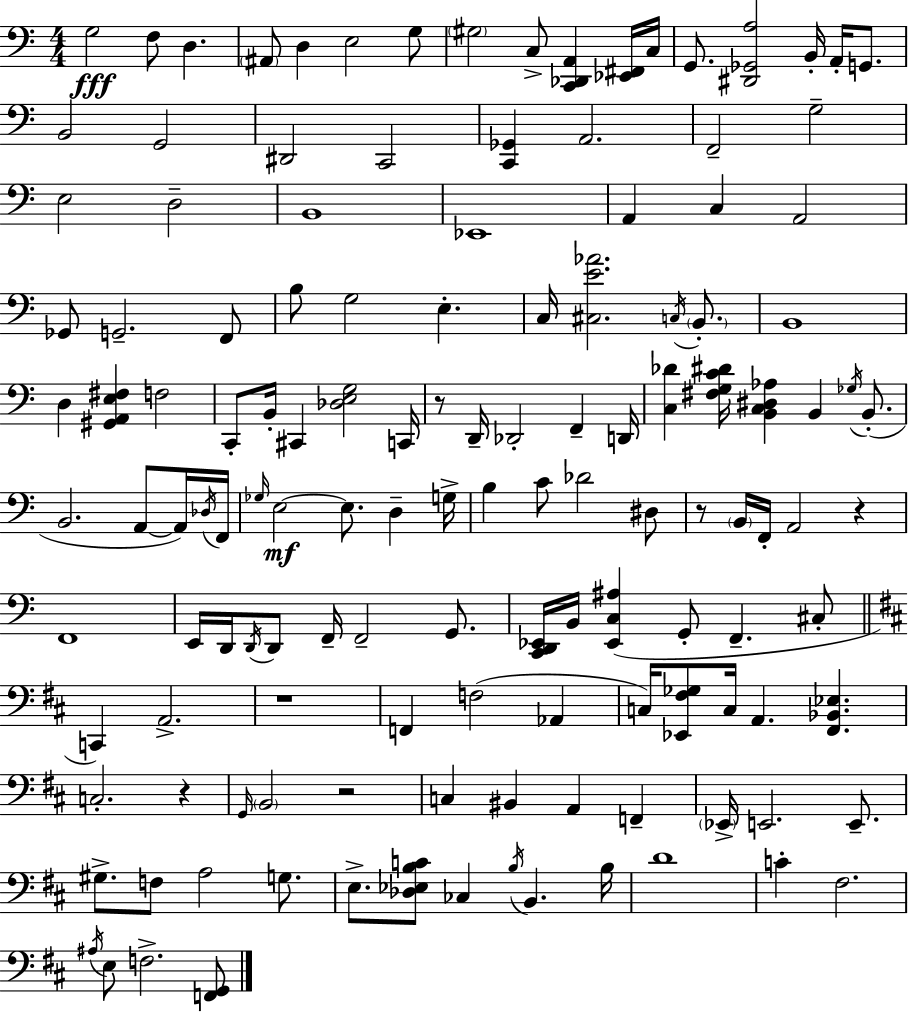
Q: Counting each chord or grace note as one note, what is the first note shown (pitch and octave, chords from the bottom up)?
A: G3